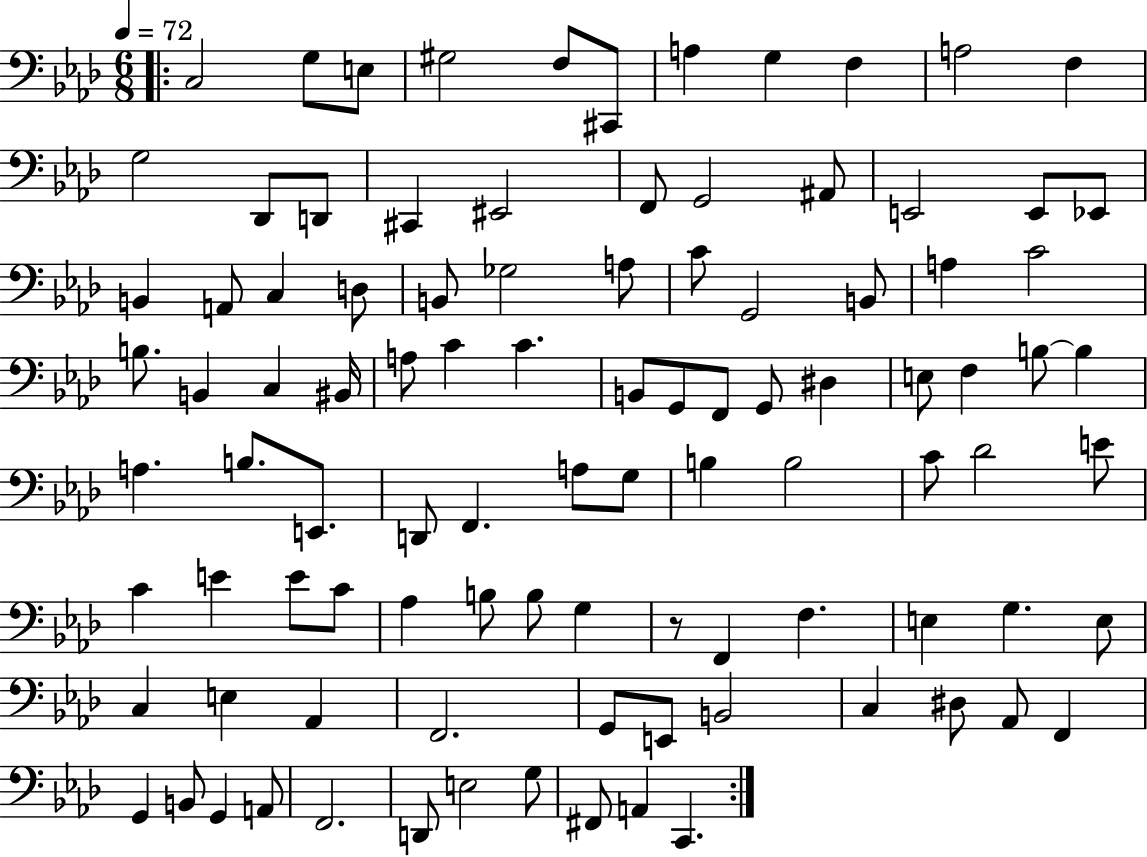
X:1
T:
M:6/8
L:1/8
Q:1/4=72
K:Ab clef=bass
|: C,4 G, =E, | ^G,4 F, ^C,, | =A,2 G,2 F,2 | =A,4 F,2 |
G,4 D,, =D,, | ^C,,2 ^E,,4 | F,, G,,4 ^A,, | =E,,4 =E,, _E,, |
=B,,2 =A,, C,2 =D, | =B,, _G,4 =A, | C G,,4 =B,, | =A,2 C4 |
=B,3/2 =B,,2 C,2 ^B,,/2 | =A, C2 C3 | =B,, G,, F,, G,, ^D,2 | =E, F,2 =B,- =B,2 |
=A,3 =B,3/2 =E,,3/2 | =D,, F,,3 =A, G, | =B,2 =B,4 | C D4 =E |
C2 =E2 =E C | A,2 =B, =B, G,2 | z F,,2 F,3 | =E,2 G,3 =E, |
C,2 =E,2 A,,2 | F,,6 | G,, =E,, =B,,4 | C,2 ^D, A,, F,,2 |
G,,2 =B,, G,,2 =A,, | F,,6 | =D,, =E,4 G, | ^F,, =A,,2 C,,3 :|